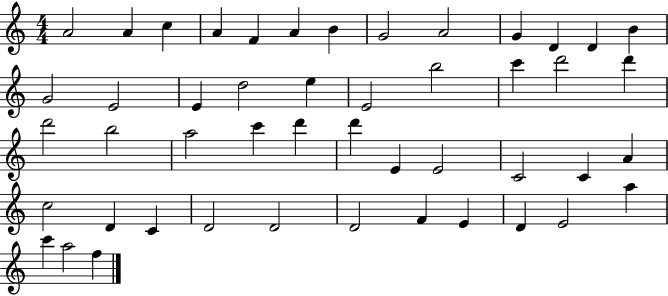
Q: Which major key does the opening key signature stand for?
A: C major